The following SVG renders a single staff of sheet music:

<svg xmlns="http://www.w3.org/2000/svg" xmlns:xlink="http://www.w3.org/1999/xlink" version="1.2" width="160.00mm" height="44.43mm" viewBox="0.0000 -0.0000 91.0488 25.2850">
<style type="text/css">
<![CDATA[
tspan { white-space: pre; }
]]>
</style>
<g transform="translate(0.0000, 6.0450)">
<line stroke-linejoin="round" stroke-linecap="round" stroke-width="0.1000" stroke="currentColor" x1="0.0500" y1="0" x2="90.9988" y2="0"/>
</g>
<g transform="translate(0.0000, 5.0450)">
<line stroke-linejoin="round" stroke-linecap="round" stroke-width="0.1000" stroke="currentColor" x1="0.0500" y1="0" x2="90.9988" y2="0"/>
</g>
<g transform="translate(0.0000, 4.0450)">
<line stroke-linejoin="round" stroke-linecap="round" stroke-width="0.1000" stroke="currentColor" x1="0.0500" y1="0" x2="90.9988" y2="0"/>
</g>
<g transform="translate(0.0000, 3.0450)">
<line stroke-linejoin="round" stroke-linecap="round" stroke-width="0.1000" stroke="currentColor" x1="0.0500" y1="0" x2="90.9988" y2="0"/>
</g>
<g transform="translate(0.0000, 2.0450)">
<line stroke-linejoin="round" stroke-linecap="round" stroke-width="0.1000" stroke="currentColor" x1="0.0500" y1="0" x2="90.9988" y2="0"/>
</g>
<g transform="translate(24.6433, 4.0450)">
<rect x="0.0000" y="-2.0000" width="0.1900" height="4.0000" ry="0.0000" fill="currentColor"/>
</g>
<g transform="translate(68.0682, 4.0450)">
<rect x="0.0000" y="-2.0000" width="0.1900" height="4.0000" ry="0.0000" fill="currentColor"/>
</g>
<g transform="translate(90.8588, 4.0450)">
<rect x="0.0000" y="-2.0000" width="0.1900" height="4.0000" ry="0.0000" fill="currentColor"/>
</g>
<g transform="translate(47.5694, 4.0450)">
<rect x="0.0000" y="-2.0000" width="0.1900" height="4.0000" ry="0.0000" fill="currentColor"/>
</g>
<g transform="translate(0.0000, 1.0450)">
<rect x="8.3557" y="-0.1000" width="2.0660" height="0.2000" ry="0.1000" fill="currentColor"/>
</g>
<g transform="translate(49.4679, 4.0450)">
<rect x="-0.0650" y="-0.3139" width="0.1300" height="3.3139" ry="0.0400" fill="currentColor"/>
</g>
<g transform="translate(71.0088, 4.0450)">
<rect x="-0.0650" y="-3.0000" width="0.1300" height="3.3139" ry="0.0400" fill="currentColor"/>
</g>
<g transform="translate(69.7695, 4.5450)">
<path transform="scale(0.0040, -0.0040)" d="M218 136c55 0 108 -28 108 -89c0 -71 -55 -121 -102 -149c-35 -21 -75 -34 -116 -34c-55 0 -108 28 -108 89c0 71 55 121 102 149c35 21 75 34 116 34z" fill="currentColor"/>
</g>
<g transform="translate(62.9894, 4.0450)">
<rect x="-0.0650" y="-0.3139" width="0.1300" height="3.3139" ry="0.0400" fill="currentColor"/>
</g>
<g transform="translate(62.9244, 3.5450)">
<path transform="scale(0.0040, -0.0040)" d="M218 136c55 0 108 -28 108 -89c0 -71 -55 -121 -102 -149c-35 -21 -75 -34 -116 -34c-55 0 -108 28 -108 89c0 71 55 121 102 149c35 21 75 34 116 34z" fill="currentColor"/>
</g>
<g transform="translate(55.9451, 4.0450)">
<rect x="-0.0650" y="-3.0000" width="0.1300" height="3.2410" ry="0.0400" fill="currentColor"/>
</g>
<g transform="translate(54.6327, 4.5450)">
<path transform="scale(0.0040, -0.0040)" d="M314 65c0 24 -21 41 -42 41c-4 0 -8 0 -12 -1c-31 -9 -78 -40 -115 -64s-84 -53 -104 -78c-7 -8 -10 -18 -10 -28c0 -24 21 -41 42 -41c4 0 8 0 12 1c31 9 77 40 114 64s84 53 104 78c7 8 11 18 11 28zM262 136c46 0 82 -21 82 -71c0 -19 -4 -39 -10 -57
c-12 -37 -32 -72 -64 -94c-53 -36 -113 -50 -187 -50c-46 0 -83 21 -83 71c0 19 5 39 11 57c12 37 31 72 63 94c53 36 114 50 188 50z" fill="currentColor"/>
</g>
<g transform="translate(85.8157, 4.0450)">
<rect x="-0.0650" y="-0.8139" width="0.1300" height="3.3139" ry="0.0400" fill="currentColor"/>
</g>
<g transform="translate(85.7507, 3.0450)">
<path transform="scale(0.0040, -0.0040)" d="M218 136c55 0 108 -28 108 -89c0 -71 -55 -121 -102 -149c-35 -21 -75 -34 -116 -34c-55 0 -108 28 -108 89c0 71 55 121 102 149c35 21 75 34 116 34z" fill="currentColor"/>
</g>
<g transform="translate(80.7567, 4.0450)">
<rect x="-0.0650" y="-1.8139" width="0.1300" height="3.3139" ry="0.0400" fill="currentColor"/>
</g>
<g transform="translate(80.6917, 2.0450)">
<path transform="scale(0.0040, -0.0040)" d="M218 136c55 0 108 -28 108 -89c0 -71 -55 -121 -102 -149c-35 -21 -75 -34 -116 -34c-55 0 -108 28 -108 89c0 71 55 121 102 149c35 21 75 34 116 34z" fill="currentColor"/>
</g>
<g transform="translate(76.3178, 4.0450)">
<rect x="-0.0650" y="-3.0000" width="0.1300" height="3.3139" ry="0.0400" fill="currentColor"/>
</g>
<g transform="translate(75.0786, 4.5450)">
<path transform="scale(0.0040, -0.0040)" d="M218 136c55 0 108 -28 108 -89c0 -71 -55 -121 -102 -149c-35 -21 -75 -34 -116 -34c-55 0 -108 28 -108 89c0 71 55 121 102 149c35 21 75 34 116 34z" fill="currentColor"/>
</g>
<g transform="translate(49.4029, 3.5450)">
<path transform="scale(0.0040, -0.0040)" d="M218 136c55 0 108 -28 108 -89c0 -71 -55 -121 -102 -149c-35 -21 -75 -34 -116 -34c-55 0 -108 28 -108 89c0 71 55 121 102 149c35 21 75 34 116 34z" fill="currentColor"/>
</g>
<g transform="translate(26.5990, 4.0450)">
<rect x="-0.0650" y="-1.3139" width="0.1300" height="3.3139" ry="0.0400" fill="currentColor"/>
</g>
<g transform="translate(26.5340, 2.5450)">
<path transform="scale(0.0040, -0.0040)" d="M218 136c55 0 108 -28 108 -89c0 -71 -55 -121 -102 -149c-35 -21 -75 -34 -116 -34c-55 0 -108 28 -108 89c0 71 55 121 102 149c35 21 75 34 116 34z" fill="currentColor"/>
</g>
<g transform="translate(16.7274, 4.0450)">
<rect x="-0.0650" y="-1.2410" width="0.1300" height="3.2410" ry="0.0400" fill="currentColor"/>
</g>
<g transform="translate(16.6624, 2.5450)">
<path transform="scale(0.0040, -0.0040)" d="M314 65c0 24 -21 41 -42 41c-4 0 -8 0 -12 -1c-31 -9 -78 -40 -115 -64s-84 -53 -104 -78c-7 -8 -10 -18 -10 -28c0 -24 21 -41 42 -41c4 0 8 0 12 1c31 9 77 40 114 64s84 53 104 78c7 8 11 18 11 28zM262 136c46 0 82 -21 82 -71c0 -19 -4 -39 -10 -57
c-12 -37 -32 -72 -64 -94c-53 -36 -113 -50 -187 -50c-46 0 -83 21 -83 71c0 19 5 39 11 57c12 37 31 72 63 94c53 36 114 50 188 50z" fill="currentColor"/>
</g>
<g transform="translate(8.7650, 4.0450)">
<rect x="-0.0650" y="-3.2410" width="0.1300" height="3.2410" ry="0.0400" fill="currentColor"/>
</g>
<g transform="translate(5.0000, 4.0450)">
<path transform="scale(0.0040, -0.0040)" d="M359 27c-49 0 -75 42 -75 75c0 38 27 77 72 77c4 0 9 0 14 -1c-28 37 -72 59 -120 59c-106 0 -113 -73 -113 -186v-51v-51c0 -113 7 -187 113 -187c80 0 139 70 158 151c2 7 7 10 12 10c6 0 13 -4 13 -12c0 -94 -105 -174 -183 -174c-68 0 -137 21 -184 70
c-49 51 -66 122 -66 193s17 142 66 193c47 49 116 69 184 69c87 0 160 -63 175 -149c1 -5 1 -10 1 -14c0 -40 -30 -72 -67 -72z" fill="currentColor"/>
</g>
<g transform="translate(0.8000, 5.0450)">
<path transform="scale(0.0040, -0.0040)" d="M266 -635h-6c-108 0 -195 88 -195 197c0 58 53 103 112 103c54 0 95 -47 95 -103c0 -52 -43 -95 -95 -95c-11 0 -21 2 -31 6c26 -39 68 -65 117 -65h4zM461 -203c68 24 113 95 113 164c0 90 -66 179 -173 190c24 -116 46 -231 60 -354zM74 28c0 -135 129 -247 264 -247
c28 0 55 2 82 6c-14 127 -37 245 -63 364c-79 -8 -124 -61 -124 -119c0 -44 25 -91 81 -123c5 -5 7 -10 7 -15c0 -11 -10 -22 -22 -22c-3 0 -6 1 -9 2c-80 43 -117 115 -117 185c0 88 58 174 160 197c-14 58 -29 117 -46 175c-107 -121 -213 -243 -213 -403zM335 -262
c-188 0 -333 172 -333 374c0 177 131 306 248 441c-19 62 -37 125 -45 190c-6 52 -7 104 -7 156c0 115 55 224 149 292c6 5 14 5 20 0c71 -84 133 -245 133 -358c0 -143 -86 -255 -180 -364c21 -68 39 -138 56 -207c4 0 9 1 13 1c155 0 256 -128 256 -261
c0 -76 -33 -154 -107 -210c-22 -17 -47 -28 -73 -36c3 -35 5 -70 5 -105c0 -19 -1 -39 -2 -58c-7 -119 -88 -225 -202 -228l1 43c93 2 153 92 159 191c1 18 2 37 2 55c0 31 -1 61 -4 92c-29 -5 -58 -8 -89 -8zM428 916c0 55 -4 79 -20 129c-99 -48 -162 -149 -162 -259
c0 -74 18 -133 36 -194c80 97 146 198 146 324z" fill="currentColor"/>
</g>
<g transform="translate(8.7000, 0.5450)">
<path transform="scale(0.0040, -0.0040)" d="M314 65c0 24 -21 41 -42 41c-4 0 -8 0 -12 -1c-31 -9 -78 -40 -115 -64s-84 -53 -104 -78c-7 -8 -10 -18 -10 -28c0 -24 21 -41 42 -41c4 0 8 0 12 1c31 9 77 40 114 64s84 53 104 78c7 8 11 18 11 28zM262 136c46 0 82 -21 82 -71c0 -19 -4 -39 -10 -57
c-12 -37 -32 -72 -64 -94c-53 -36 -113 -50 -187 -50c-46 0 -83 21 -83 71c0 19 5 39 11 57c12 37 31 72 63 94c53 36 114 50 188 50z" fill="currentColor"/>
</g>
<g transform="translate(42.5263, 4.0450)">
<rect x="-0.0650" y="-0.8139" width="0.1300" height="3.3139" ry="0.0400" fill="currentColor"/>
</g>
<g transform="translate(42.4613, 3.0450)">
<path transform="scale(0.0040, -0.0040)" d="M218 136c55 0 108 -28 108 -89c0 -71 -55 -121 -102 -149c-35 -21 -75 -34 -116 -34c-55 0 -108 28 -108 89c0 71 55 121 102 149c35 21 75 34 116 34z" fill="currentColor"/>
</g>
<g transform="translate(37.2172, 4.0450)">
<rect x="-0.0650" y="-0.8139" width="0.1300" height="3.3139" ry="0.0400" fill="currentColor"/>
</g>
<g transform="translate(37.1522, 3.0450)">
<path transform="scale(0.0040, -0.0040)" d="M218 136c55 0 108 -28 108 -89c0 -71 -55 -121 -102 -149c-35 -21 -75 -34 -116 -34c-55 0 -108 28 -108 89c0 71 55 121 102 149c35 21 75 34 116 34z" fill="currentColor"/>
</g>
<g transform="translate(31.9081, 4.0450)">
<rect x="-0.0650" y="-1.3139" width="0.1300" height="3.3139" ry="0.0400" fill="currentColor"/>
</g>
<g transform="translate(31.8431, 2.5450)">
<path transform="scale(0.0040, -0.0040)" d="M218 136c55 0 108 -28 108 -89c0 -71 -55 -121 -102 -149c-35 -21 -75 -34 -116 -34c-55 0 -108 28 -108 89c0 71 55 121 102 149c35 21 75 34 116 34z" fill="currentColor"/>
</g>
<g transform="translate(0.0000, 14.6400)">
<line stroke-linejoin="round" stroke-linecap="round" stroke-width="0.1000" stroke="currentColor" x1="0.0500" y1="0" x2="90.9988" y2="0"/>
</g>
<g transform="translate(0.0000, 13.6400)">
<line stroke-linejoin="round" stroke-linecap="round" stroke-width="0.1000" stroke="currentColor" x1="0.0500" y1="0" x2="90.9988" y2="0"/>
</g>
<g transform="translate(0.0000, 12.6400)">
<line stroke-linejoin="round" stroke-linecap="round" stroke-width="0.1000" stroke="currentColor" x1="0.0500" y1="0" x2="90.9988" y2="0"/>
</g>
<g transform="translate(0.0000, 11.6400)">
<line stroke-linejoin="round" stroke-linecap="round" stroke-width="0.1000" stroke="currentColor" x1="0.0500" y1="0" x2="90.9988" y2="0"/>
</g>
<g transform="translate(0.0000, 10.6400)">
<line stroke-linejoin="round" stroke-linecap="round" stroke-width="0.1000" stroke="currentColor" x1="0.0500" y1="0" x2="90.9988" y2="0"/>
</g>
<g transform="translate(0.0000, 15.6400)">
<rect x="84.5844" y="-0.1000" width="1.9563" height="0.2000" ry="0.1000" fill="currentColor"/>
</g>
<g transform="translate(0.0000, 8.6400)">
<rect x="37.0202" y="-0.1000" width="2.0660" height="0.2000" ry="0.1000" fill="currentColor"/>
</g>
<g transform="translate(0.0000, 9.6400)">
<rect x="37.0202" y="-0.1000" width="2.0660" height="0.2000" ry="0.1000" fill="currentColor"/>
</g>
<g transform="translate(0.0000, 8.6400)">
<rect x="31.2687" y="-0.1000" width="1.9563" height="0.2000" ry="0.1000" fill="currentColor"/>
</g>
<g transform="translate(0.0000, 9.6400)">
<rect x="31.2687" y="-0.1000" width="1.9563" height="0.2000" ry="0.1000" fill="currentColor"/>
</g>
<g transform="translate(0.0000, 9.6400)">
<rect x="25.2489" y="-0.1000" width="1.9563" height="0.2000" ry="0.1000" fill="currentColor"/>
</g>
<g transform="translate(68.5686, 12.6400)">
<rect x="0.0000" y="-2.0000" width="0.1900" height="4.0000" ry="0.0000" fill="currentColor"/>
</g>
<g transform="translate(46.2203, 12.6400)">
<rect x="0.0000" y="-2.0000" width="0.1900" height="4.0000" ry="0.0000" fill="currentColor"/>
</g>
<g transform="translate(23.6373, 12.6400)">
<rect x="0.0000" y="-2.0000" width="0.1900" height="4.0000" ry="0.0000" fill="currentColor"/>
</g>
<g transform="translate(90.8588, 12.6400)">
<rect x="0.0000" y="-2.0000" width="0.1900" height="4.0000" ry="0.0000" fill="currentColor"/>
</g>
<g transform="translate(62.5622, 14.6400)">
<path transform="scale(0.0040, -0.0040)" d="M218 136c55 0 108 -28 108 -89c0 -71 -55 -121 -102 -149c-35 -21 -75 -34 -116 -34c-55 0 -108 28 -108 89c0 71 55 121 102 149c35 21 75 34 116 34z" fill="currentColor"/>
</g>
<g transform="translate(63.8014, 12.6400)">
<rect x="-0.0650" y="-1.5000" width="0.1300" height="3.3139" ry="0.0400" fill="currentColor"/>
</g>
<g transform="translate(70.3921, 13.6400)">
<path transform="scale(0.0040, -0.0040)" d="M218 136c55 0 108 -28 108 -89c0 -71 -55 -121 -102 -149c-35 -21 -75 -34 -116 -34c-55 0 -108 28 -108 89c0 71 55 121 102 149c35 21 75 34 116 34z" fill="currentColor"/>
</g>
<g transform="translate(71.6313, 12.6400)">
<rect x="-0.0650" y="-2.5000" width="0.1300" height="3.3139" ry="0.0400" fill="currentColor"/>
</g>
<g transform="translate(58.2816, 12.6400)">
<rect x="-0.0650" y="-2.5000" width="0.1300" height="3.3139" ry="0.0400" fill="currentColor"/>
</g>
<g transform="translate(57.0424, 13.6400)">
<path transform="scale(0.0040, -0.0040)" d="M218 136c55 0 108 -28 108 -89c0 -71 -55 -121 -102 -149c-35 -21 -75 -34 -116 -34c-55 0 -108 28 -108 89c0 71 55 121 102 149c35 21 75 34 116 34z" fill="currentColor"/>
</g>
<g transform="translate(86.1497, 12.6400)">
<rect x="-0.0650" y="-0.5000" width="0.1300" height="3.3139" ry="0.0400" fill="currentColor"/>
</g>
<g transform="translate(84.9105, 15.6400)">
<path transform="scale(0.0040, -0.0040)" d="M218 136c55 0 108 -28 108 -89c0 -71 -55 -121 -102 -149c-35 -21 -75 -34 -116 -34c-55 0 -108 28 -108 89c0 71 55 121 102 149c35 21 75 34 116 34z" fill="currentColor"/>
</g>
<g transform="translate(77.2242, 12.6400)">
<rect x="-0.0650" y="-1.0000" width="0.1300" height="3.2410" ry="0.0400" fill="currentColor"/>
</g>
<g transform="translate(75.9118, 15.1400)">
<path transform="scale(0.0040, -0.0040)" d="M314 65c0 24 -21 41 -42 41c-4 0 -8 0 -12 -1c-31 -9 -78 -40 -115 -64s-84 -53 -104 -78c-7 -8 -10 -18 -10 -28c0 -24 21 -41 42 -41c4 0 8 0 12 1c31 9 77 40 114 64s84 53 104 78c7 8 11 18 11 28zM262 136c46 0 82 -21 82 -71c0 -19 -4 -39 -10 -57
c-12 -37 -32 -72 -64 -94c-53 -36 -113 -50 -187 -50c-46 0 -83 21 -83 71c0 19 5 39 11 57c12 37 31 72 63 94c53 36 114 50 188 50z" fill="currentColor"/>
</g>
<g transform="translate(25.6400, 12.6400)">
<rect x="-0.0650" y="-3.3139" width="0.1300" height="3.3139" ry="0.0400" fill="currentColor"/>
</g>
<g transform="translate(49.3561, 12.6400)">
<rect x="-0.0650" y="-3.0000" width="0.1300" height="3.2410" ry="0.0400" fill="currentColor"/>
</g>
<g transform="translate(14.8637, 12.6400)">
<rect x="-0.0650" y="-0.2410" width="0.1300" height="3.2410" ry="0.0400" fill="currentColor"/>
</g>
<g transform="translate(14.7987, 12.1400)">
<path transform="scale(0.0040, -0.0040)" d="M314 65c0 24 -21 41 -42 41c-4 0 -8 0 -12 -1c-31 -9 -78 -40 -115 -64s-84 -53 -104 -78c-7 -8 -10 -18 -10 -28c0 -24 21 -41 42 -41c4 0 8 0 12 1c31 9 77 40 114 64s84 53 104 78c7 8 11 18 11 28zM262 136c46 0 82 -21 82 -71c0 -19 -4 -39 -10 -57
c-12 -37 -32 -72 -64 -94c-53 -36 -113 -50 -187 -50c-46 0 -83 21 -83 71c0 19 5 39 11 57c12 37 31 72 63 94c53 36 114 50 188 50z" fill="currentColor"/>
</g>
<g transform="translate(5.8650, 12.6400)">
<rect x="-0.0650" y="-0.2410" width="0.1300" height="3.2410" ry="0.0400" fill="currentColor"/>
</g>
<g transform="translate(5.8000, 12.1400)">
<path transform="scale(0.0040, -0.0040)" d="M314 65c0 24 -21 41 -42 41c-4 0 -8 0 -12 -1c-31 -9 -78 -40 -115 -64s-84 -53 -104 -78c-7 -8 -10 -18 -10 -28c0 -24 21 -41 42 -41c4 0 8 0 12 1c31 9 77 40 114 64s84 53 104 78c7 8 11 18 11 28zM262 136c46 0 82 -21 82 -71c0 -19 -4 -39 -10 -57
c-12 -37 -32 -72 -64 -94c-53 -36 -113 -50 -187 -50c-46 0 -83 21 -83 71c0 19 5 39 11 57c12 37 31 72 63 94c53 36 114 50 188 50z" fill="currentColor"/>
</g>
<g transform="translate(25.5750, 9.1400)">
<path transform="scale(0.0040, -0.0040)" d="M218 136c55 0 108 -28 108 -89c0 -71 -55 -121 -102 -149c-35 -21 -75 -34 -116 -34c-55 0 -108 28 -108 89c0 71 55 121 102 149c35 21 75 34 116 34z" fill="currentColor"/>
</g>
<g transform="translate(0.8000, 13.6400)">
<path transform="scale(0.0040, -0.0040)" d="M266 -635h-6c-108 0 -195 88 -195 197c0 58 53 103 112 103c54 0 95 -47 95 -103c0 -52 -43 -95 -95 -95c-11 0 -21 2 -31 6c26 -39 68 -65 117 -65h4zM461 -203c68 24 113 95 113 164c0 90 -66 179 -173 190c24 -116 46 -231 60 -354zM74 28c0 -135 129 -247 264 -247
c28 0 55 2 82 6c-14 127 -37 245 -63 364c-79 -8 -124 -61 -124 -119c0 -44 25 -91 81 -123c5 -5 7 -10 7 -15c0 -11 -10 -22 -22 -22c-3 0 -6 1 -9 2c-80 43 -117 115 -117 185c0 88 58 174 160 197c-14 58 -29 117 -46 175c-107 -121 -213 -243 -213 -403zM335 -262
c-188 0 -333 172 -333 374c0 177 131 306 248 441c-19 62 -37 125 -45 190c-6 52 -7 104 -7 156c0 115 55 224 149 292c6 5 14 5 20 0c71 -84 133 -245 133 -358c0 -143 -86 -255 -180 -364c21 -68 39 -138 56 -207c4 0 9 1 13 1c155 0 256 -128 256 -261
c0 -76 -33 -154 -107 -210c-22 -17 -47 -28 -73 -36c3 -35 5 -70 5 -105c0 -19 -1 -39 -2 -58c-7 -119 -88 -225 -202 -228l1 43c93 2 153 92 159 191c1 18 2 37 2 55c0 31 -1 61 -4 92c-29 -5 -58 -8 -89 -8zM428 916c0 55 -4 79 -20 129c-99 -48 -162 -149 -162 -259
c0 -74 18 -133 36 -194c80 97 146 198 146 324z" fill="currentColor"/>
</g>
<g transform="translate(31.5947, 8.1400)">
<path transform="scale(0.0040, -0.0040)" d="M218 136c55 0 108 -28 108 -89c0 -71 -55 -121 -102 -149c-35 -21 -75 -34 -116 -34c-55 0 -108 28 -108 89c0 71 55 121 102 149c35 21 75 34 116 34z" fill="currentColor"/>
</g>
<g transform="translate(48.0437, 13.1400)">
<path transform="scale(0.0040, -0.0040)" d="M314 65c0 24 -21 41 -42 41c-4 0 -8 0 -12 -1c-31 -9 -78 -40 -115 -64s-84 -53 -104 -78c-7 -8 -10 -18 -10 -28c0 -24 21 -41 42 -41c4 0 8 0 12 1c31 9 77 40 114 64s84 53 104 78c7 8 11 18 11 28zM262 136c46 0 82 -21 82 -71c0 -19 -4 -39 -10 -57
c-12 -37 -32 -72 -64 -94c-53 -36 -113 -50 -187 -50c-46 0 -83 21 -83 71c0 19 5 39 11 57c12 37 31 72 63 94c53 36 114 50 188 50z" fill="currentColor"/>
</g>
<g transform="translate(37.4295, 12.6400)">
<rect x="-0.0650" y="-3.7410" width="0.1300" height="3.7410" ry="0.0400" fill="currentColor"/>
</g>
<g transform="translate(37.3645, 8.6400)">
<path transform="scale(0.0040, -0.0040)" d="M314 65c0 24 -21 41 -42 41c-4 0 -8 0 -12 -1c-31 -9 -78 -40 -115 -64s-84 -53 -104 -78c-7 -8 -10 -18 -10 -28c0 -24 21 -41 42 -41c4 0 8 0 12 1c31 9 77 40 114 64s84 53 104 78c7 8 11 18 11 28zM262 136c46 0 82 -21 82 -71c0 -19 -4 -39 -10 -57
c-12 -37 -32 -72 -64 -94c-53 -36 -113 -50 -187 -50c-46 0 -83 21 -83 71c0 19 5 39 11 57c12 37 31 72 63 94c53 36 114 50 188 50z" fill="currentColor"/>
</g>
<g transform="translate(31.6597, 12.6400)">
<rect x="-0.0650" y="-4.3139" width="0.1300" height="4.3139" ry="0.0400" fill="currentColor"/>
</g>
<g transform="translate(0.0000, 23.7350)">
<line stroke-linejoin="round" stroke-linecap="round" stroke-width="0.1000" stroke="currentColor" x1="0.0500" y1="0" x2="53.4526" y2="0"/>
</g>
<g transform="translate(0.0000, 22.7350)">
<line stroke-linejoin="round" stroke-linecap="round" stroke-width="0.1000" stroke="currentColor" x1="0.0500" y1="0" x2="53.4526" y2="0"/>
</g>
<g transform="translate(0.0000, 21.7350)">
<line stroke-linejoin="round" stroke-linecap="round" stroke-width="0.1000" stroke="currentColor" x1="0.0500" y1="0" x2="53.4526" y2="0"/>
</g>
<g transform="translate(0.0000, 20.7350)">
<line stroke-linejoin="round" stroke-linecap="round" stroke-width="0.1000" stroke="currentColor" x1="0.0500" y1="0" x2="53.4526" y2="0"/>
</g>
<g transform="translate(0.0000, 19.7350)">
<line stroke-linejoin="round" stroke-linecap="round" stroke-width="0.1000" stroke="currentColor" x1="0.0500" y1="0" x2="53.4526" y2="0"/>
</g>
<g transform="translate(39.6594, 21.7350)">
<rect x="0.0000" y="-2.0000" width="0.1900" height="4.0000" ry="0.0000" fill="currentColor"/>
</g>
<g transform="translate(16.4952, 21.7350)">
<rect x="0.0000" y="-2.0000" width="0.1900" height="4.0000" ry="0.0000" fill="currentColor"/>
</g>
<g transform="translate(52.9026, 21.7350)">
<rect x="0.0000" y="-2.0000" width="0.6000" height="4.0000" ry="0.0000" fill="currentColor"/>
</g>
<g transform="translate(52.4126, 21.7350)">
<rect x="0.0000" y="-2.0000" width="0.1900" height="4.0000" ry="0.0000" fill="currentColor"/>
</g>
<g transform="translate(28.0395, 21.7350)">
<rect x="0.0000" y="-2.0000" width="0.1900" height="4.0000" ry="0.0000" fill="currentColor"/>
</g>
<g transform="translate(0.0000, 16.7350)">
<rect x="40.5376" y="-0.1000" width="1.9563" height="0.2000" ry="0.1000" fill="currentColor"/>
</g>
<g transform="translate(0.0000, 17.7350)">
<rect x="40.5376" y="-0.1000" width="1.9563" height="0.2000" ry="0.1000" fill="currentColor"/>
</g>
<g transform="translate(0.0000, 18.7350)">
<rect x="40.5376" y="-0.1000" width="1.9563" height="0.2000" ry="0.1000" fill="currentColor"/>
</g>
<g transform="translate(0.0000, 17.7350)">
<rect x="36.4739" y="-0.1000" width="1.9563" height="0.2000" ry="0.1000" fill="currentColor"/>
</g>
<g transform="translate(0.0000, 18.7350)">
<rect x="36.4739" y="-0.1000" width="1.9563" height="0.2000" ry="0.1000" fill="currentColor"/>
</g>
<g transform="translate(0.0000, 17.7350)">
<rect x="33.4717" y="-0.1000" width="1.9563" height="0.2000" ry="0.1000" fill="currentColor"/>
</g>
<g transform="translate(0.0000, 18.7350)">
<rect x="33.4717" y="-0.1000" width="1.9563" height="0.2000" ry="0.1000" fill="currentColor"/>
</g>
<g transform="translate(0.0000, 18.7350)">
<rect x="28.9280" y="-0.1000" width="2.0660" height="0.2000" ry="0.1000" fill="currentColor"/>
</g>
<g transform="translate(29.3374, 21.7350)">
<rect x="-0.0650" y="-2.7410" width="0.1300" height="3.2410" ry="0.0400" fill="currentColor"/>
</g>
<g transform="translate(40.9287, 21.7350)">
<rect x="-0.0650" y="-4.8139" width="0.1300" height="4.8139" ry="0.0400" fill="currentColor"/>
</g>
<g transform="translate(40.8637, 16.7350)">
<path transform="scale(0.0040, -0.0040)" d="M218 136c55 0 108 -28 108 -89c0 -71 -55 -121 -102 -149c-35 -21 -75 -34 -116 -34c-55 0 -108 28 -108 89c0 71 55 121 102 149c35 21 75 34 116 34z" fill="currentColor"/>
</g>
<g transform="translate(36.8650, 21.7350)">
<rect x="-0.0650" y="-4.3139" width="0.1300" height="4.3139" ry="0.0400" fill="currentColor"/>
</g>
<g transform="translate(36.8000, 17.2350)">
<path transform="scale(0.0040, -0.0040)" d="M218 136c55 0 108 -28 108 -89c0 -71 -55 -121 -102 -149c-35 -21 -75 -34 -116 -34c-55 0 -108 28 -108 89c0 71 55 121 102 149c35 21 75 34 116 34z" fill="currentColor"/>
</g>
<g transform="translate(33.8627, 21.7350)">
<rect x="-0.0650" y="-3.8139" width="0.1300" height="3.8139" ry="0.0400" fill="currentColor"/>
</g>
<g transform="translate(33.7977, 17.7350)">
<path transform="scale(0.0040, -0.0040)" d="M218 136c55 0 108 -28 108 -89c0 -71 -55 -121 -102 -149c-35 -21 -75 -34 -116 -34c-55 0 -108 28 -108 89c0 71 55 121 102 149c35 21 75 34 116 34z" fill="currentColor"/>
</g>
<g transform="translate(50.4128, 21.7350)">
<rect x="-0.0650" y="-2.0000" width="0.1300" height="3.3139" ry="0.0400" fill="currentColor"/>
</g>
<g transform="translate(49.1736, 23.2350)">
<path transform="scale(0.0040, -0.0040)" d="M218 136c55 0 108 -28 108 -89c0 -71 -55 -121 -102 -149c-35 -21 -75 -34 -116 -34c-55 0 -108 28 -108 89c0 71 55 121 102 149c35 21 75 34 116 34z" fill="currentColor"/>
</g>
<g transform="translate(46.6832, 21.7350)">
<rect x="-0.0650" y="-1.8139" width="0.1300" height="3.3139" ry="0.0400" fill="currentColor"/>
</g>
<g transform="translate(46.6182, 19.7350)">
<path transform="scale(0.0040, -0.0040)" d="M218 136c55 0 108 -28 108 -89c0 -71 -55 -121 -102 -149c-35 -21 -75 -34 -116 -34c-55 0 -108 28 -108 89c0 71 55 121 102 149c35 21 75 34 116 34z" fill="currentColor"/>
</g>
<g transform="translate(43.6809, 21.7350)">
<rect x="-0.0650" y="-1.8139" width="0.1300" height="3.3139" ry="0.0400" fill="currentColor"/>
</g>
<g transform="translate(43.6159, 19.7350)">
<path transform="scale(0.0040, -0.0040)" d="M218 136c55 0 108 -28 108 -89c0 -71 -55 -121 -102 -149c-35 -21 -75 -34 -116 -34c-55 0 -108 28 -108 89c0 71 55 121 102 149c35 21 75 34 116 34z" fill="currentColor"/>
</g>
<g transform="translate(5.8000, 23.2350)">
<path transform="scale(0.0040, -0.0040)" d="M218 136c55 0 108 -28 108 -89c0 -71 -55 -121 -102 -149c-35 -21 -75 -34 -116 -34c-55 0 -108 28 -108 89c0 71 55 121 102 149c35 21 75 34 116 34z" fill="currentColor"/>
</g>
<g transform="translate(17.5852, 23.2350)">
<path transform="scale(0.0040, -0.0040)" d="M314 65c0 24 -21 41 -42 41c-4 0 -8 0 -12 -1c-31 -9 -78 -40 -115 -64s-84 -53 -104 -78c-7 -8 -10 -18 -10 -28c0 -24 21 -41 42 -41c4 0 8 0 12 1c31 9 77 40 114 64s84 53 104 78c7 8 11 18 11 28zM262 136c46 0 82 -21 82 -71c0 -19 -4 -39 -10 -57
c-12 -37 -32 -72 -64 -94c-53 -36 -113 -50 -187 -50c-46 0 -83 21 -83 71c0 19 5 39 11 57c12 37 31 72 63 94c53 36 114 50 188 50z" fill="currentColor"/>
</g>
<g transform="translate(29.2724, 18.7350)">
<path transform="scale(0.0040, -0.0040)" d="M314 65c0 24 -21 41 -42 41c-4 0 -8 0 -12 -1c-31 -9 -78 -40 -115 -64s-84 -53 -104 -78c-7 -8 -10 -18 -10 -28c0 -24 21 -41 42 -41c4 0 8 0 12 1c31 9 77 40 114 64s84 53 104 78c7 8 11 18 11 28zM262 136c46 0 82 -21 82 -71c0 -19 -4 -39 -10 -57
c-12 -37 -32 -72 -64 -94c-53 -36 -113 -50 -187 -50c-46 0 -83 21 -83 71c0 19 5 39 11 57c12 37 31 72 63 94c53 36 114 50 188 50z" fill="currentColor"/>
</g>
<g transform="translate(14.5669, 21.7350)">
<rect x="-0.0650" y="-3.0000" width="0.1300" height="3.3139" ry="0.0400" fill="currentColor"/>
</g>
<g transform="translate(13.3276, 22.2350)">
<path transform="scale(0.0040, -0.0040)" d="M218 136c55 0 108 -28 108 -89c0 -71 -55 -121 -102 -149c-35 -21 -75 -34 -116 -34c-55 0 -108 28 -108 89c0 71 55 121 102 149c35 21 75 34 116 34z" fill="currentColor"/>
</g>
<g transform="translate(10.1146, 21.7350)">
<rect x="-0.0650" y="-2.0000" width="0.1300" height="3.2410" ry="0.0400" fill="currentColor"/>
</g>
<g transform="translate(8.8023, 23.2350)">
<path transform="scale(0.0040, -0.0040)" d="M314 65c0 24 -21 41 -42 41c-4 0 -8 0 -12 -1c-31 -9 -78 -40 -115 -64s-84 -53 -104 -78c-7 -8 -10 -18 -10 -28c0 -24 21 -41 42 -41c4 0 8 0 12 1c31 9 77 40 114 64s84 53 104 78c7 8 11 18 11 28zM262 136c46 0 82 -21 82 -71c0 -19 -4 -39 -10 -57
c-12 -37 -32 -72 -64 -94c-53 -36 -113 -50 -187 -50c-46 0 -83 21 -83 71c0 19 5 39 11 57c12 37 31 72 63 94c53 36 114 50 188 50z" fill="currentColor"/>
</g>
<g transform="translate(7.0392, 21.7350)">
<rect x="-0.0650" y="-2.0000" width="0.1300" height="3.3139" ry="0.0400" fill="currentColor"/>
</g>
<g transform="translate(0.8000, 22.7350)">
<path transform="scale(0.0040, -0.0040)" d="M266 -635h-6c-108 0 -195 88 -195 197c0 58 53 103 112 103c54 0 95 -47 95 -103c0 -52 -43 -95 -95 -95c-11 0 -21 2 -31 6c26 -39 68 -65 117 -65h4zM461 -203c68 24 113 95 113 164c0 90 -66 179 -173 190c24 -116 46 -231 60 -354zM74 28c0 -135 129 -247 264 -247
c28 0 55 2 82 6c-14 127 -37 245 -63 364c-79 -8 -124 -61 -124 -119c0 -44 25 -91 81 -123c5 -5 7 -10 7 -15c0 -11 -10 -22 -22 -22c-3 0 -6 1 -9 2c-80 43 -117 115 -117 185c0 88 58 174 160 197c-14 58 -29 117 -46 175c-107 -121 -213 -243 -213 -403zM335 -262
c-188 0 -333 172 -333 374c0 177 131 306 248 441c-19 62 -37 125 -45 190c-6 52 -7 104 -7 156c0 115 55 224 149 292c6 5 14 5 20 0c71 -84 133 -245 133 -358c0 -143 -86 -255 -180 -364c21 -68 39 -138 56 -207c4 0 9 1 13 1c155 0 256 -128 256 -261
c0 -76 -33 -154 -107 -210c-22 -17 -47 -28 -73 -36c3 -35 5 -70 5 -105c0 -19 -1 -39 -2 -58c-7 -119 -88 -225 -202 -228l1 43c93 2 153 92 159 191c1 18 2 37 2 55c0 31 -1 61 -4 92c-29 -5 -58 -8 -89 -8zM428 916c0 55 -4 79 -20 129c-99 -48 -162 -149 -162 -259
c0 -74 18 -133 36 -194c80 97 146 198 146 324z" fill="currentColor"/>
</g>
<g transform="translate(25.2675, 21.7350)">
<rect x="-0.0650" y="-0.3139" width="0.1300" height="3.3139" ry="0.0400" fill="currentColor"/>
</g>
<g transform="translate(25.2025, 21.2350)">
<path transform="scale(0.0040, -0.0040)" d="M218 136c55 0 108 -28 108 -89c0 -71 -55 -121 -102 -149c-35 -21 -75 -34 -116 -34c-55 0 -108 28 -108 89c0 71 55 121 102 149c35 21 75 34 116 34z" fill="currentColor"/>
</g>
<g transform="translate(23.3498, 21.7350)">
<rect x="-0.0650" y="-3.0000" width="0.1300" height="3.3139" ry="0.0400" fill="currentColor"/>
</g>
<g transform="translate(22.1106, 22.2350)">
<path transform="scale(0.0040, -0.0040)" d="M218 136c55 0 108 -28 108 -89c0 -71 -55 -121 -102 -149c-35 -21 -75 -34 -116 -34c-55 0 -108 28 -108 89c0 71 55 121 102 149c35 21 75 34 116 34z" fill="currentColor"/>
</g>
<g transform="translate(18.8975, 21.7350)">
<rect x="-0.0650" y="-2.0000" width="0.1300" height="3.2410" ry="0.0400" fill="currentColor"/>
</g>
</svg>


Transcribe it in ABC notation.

X:1
T:
M:C
L:1/8
K:C
b4 e4 | e2 e2 d2 d2 | c2 A4 c2 | A2 A2 f2 d2 |
c4 c4 | b2 d'2 c'4 | A4 G2 E2 | G2 D4 C2 |
F2 F4 A2 | F4 A2 c2 | a4 c'2 d'2 | e'2 f2 f2 F2 |]